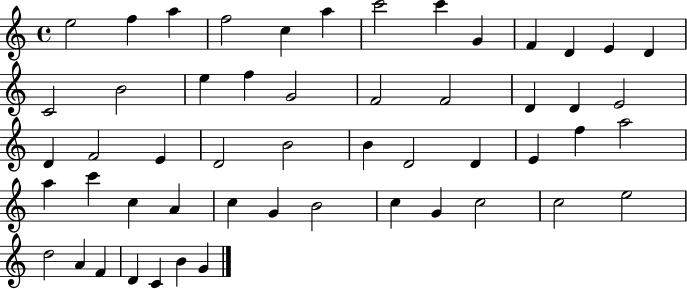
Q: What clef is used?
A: treble